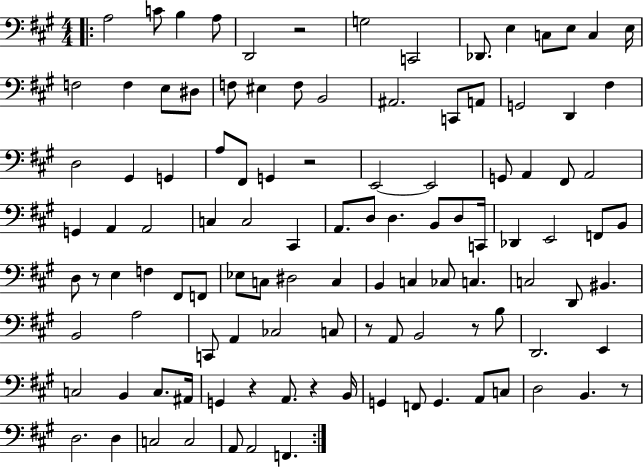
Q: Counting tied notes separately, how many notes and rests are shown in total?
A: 111